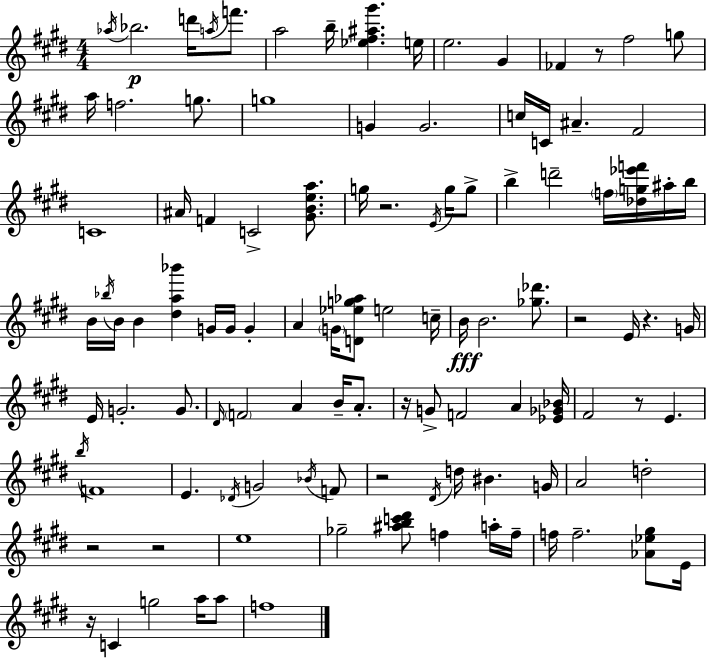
{Ab5/s} Bb5/h. D6/s {A5/s} F6/e. A5/h B5/s [Eb5,F#5,A#5,G#6]/q. E5/s E5/h. G#4/q Fb4/q R/e F#5/h G5/e A5/s F5/h. G5/e. G5/w G4/q G4/h. C5/s C4/s A#4/q. F#4/h C4/w A#4/s F4/q C4/h [G#4,B4,E5,A5]/e. G5/s R/h. {E4/s} G5/s G5/e B5/q D6/h F5/s [Db5,G5,Eb6,F6]/s A#5/s B5/s B4/s {Bb5/s} B4/s B4/q [D#5,A5,Bb6]/q G4/s G4/s G4/q A4/q G4/s [D4,Eb5,G5,Ab5]/e E5/h C5/s B4/s B4/h. [Gb5,Db6]/e. R/h E4/s R/q. G4/s E4/s G4/h. G4/e. {D#4/s} F4/h A4/q B4/s A4/e. R/s G4/e F4/h A4/q [Eb4,Gb4,Bb4]/s F#4/h R/e E4/q. {B5/s} F4/w E4/q. {Db4/s} G4/h {Bb4/s} F4/e R/h {D#4/s} D5/s B#4/q. G4/s A4/h D5/h R/h R/h E5/w Gb5/h [A#5,B5,C6,D#6]/e F5/q A5/s F5/s F5/s F5/h. [Ab4,Eb5,G#5]/e E4/s R/s C4/q G5/h A5/s A5/e F5/w